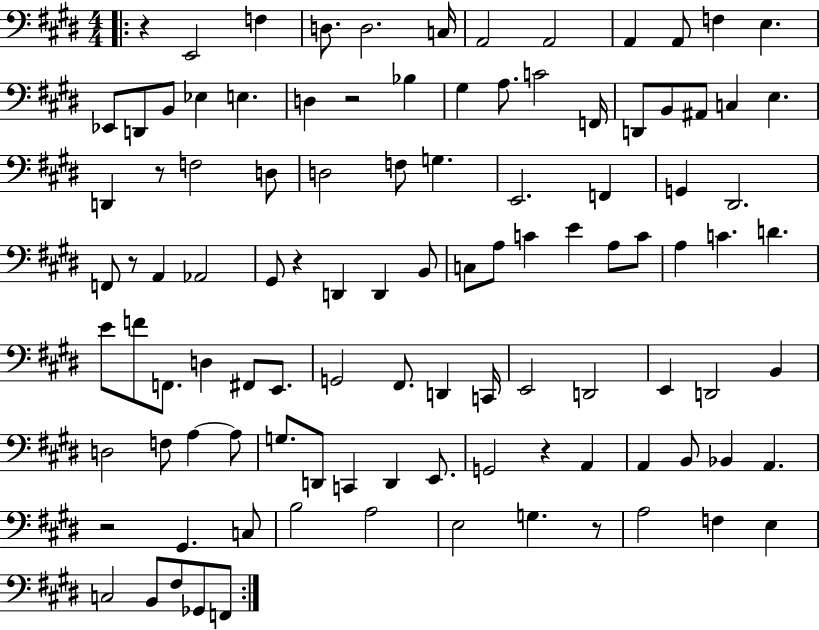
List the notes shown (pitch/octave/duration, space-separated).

R/q E2/h F3/q D3/e. D3/h. C3/s A2/h A2/h A2/q A2/e F3/q E3/q. Eb2/e D2/e B2/e Eb3/q E3/q. D3/q R/h Bb3/q G#3/q A3/e. C4/h F2/s D2/e B2/e A#2/e C3/q E3/q. D2/q R/e F3/h D3/e D3/h F3/e G3/q. E2/h. F2/q G2/q D#2/h. F2/e R/e A2/q Ab2/h G#2/e R/q D2/q D2/q B2/e C3/e A3/e C4/q E4/q A3/e C4/e A3/q C4/q. D4/q. E4/e F4/e F2/e. D3/q F#2/e E2/e. G2/h F#2/e. D2/q C2/s E2/h D2/h E2/q D2/h B2/q D3/h F3/e A3/q A3/e G3/e. D2/e C2/q D2/q E2/e. G2/h R/q A2/q A2/q B2/e Bb2/q A2/q. R/h G#2/q. C3/e B3/h A3/h E3/h G3/q. R/e A3/h F3/q E3/q C3/h B2/e F#3/e Gb2/e F2/e